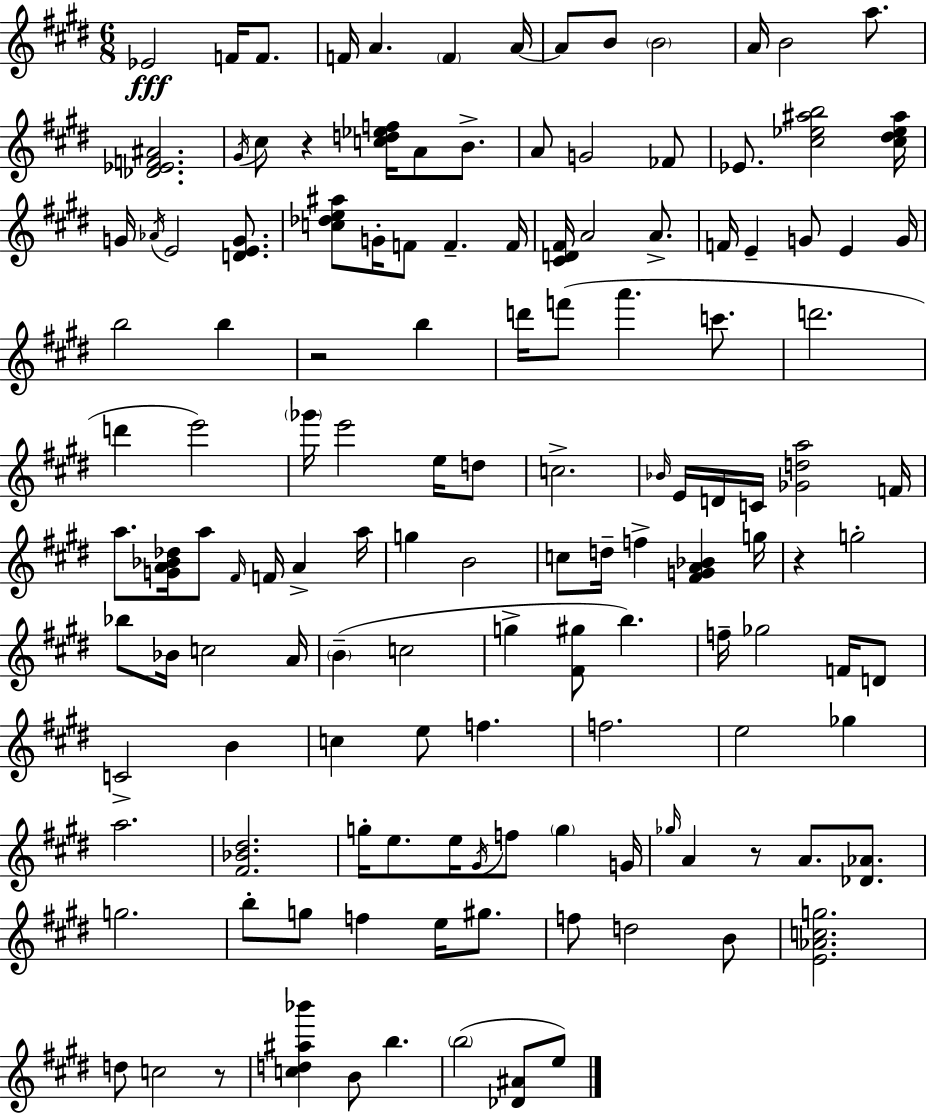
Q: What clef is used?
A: treble